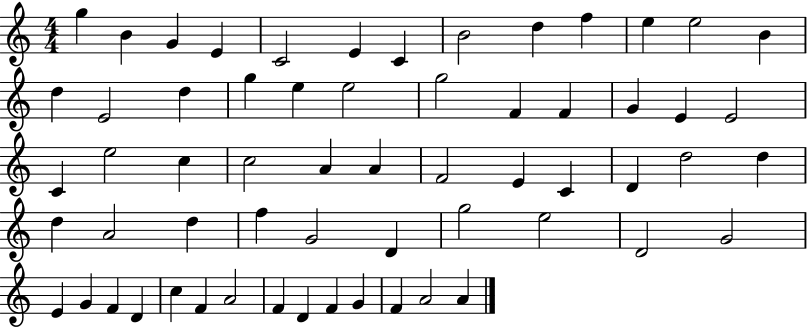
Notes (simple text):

G5/q B4/q G4/q E4/q C4/h E4/q C4/q B4/h D5/q F5/q E5/q E5/h B4/q D5/q E4/h D5/q G5/q E5/q E5/h G5/h F4/q F4/q G4/q E4/q E4/h C4/q E5/h C5/q C5/h A4/q A4/q F4/h E4/q C4/q D4/q D5/h D5/q D5/q A4/h D5/q F5/q G4/h D4/q G5/h E5/h D4/h G4/h E4/q G4/q F4/q D4/q C5/q F4/q A4/h F4/q D4/q F4/q G4/q F4/q A4/h A4/q